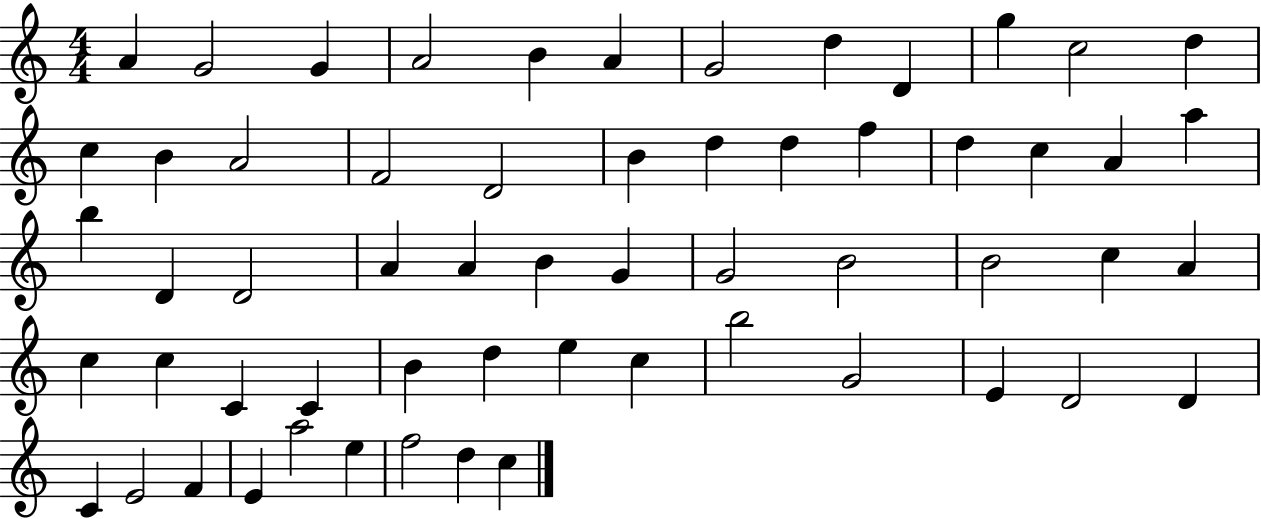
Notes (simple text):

A4/q G4/h G4/q A4/h B4/q A4/q G4/h D5/q D4/q G5/q C5/h D5/q C5/q B4/q A4/h F4/h D4/h B4/q D5/q D5/q F5/q D5/q C5/q A4/q A5/q B5/q D4/q D4/h A4/q A4/q B4/q G4/q G4/h B4/h B4/h C5/q A4/q C5/q C5/q C4/q C4/q B4/q D5/q E5/q C5/q B5/h G4/h E4/q D4/h D4/q C4/q E4/h F4/q E4/q A5/h E5/q F5/h D5/q C5/q